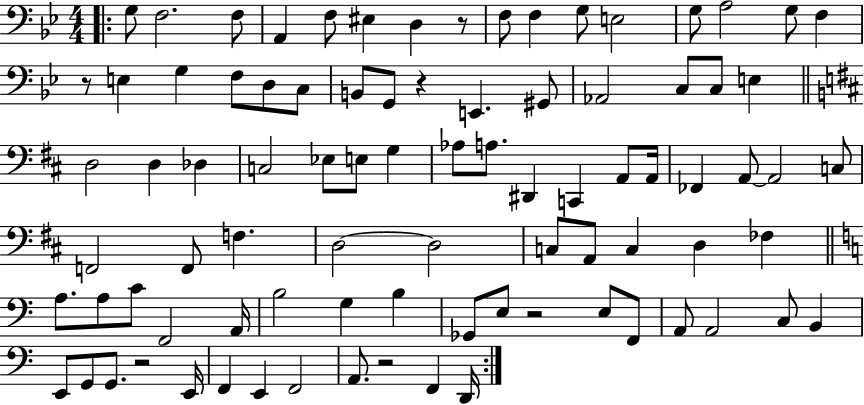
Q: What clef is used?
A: bass